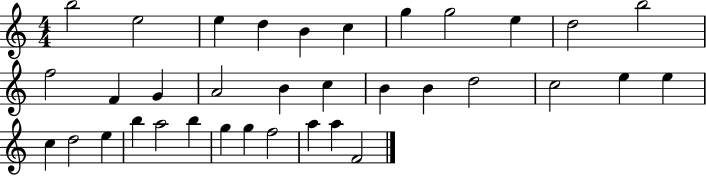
{
  \clef treble
  \numericTimeSignature
  \time 4/4
  \key c \major
  b''2 e''2 | e''4 d''4 b'4 c''4 | g''4 g''2 e''4 | d''2 b''2 | \break f''2 f'4 g'4 | a'2 b'4 c''4 | b'4 b'4 d''2 | c''2 e''4 e''4 | \break c''4 d''2 e''4 | b''4 a''2 b''4 | g''4 g''4 f''2 | a''4 a''4 f'2 | \break \bar "|."
}